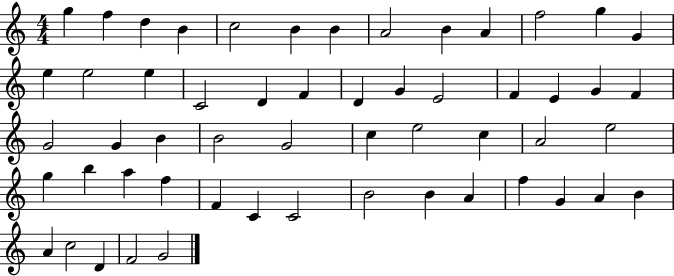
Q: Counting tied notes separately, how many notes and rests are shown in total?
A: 55